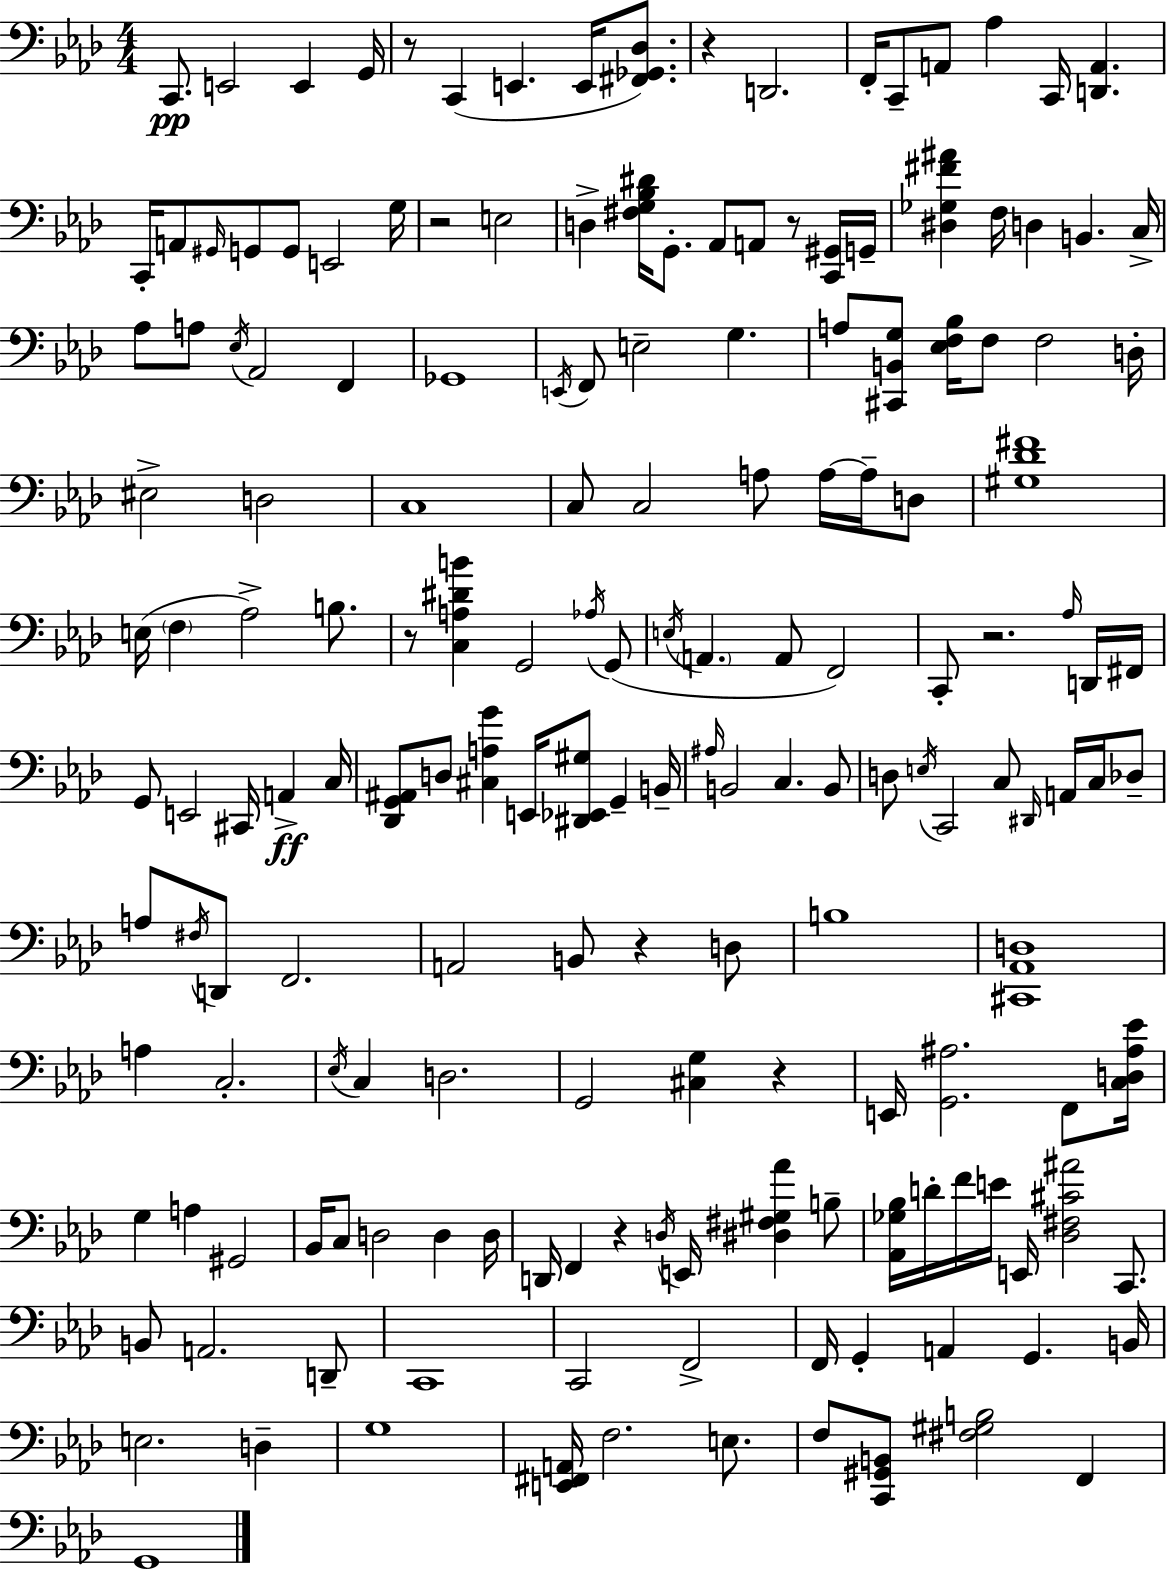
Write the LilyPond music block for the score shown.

{
  \clef bass
  \numericTimeSignature
  \time 4/4
  \key aes \major
  c,8.\pp e,2 e,4 g,16 | r8 c,4( e,4. e,16 <fis, ges, des>8.) | r4 d,2. | f,16-. c,8-- a,8 aes4 c,16 <d, a,>4. | \break c,16-. a,8 \grace { gis,16 } g,8 g,8 e,2 g16 | r2 e2 | d4-> <fis g bes dis'>16 g,8.-. aes,8 a,8 r8 <c, gis,>16 g,16-- | <dis ges fis' ais'>4 f16 d4 b,4. c16-> | \break aes8 a8 \acciaccatura { ees16 } aes,2 f,4 | ges,1 | \acciaccatura { e,16 } f,8 e2-- g4. | a8 <cis, b, g>8 <ees f bes>16 f8 f2 d16-. | \break eis2-> d2 | c1 | c8 c2 a8 a16~ a16-- d8 | <gis des' fis'>1 | \break e16( \parenthesize f4 aes2->) b8. | r8 <c a dis' b'>4 g,2 \acciaccatura { aes16 } g,8( | \acciaccatura { e16 } \parenthesize a,4. a,8 f,2) | c,8-. r2. \grace { aes16 } d,16 fis,16 | \break g,8 e,2 cis,16 a,4->\ff c16 | <des, g, ais,>8 d8 <cis a g'>4 e,16 <dis, ees, gis>8 g,4-- b,16-- | \grace { ais16 } b,2 c4. b,8 | d8 \acciaccatura { e16 } c,2 c8 \grace { dis,16 } a,16 c16 des8-- | \break a8 \acciaccatura { fis16 } d,8 f,2. | a,2 b,8 r4 d8 | b1 | <cis, aes, d>1 | \break a4 c2.-. | \acciaccatura { ees16 } c4 d2. | g,2 <cis g>4 r4 | e,16 <g, ais>2. f,8 <c d ais ees'>16 | \break g4 a4 gis,2 | bes,16 c8 d2 d4 d16 | d,16 f,4 r4 \acciaccatura { d16 } e,16 <dis fis gis aes'>4 b8-- | <aes, ges bes>16 d'16-. f'16 e'16 e,16 <des fis cis' ais'>2 c,8. | \break b,8 a,2. d,8-- | c,1 | c,2 f,2-> | f,16 g,4-. a,4 g,4. b,16 | \break e2. d4-- | g1 | <e, fis, a,>16 f2. e8. | f8 <c, gis, b,>8 <fis gis b>2 f,4 | \break g,1 | \bar "|."
}